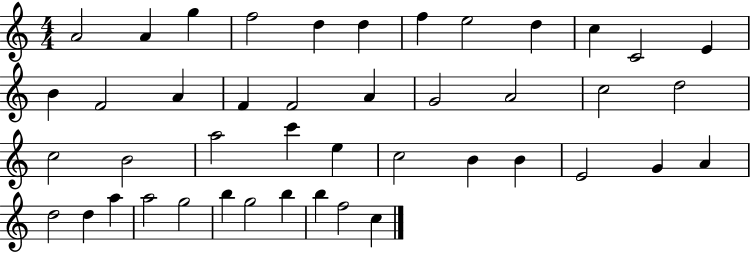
A4/h A4/q G5/q F5/h D5/q D5/q F5/q E5/h D5/q C5/q C4/h E4/q B4/q F4/h A4/q F4/q F4/h A4/q G4/h A4/h C5/h D5/h C5/h B4/h A5/h C6/q E5/q C5/h B4/q B4/q E4/h G4/q A4/q D5/h D5/q A5/q A5/h G5/h B5/q G5/h B5/q B5/q F5/h C5/q